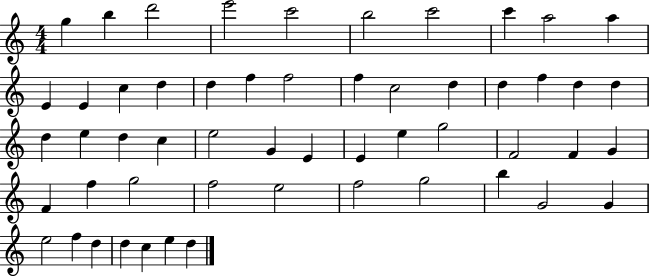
{
  \clef treble
  \numericTimeSignature
  \time 4/4
  \key c \major
  g''4 b''4 d'''2 | e'''2 c'''2 | b''2 c'''2 | c'''4 a''2 a''4 | \break e'4 e'4 c''4 d''4 | d''4 f''4 f''2 | f''4 c''2 d''4 | d''4 f''4 d''4 d''4 | \break d''4 e''4 d''4 c''4 | e''2 g'4 e'4 | e'4 e''4 g''2 | f'2 f'4 g'4 | \break f'4 f''4 g''2 | f''2 e''2 | f''2 g''2 | b''4 g'2 g'4 | \break e''2 f''4 d''4 | d''4 c''4 e''4 d''4 | \bar "|."
}